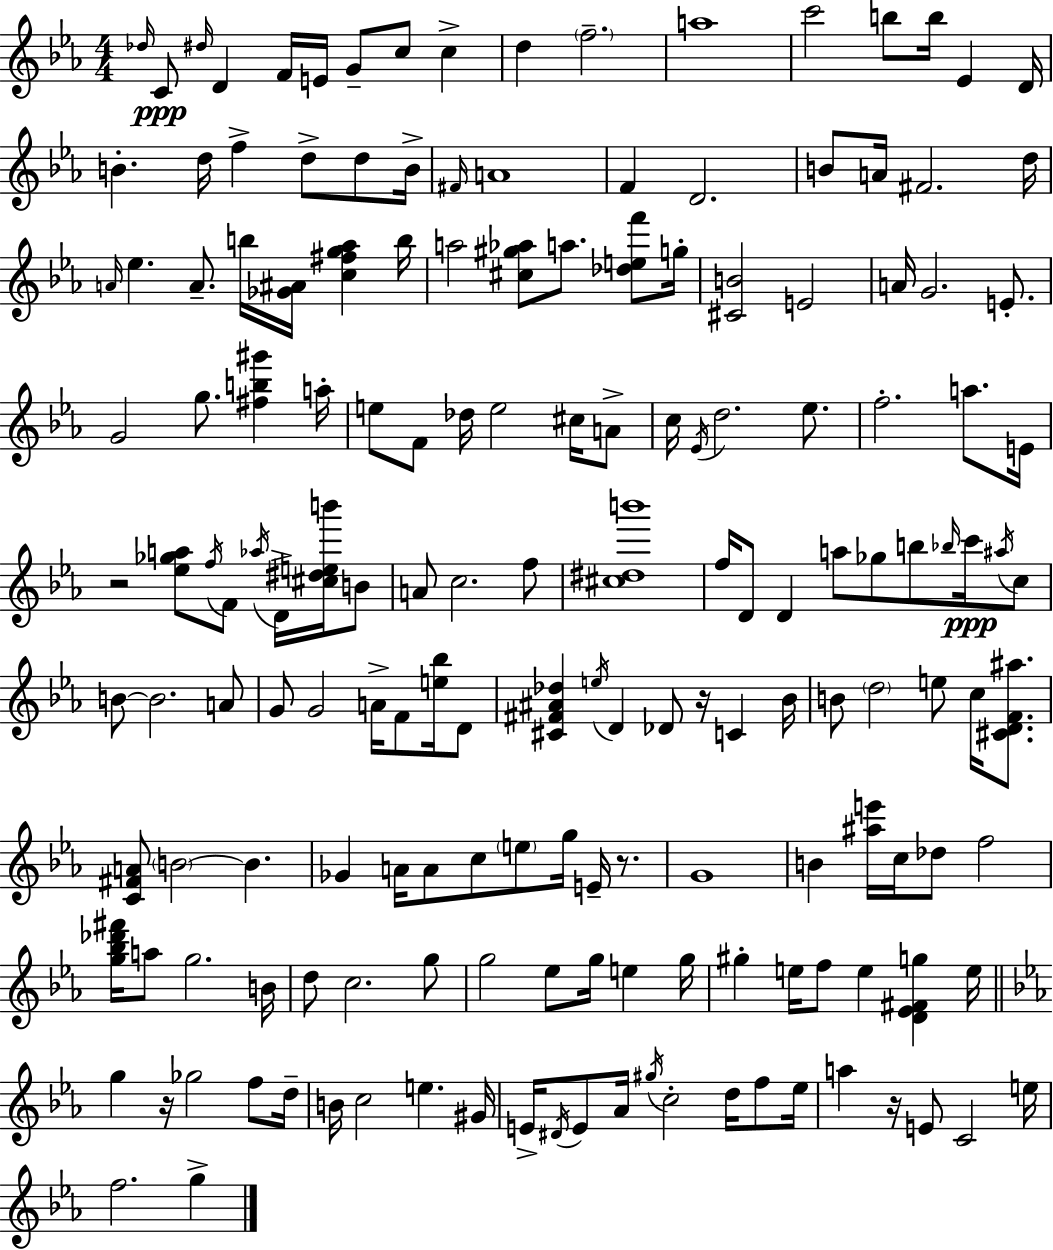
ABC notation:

X:1
T:
M:4/4
L:1/8
K:Cm
{_d/2} !ppp!C {^d/2} =D2 F/2 =E/2 !tenuto!G c !accent!c2 | d2 !tenuto!f6 | =a8 | c'4 =b =b/2 E2 D/2 |
.=B3 d/2 !accent!f2 !accent!d d !accent!=B/2 | {^F/2} =A8 | F2 D6 | =B =A/2 ^F6 d/2 |
{=A/2} e3 !tenuto!=A3/2 =b/2 [_G^A]/2 [c^f=g_a]2 =b/2 | =a4 [^c^g_a] =a3/2 [_d=ef'] .=g/2 | [^C=B]4 =E4 | =A/2 G6 .=E3/2 |
G4 g3/2 [^f=b^g']2 .=a/2 | =e F _d/2 =e4 ^c/2 !accent!=A | c/2 {/E/2} d6 e3/2 | .f6 =a3/2 =E/2 |
z4 [e_g=a] {/f/2} F {/_a/2} !accent!D/2 [^c^d=e=b']/2 =B | =A c6 f | [^c^d=b']8 | f/2 D D2 =a _g =b {_b/2} !ppp!c'/2 {/^a/2} c |
=B- =B6 =A | G G4 !accent!=A/2 F [=eb]/2 D | [^C^F^A_d]2 {/=e/2} =D2 _D z/2 =C2 B/2 | =B d4 =e c/2 [^CDF^a]3/2 |
[C^F=A] =B4- =B3 | _G2 =A/2 =A c =e =g/2 !tenuto!=E/2 z3/2 | G8 | =B2 [^a=e']/2 c/2 _d f4 |
[gb_d'^f']/2 =a g6 =B/2 | d c6 g | g4 e g/2 =e2 g/2 | .^g2 =e/2 f =e2 [D_E^F=g]2 =e/2 ||
K:Cm
g2 z/2 _g4 f !tenuto!d/2 | =B/2 c4 =e3 ^G/2 | !accent!=E/2 {/^D/2} =E A/2 {/^g/2} .c4 =d/2 f _e/2 | =a2 z/2 =E C4 =e/2 |
f6 !accent!g2 |]